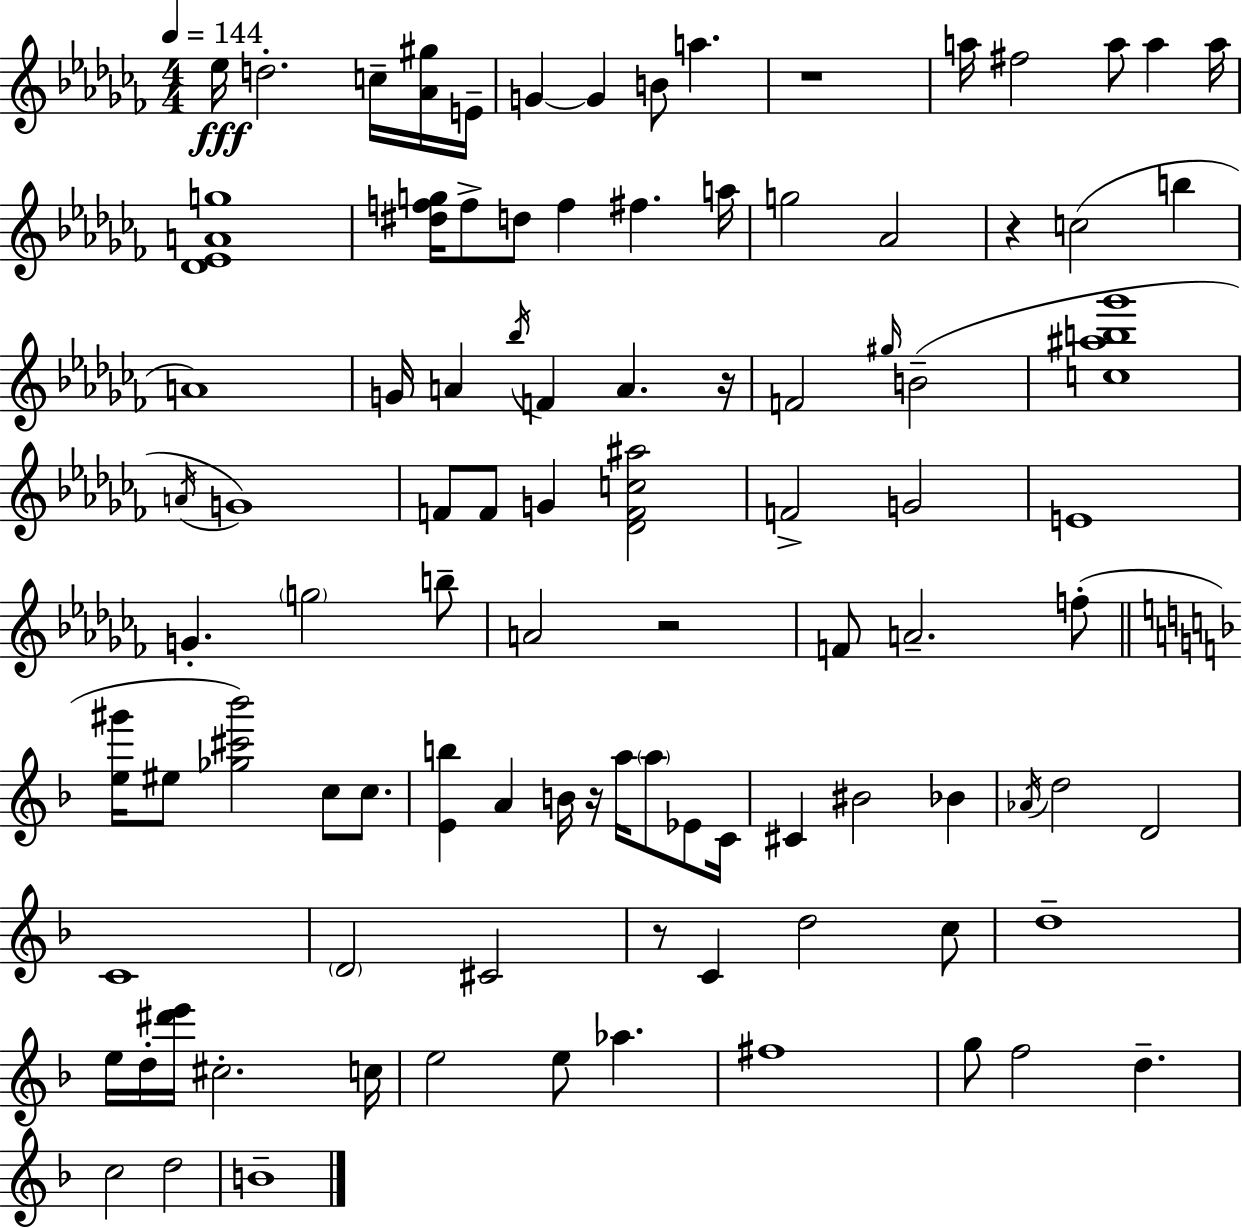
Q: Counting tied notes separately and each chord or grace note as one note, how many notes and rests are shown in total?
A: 97